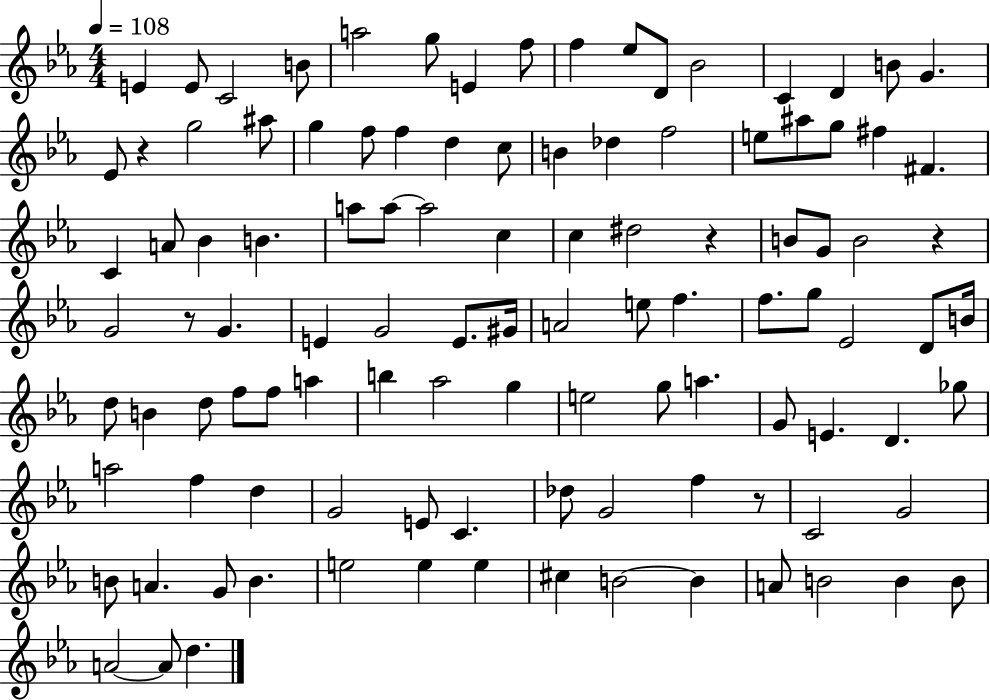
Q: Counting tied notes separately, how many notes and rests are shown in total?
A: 108